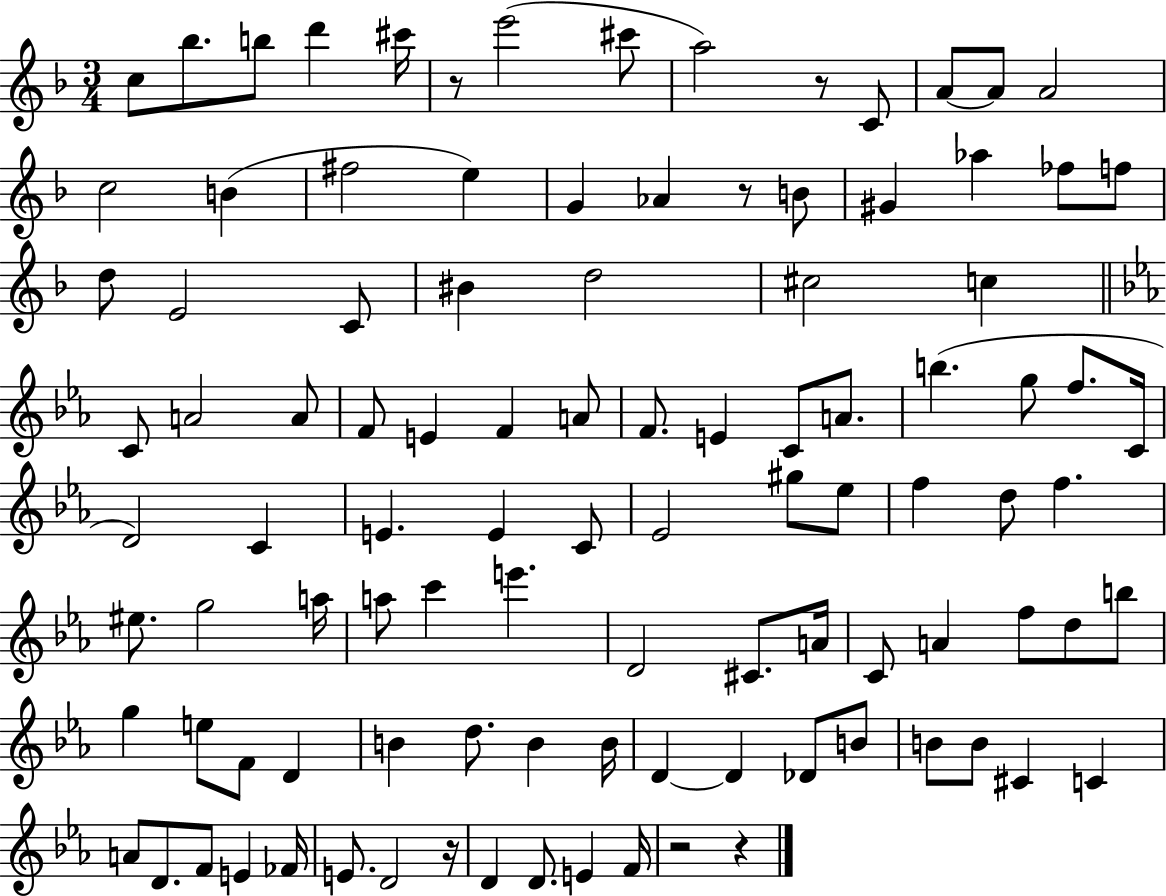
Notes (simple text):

C5/e Bb5/e. B5/e D6/q C#6/s R/e E6/h C#6/e A5/h R/e C4/e A4/e A4/e A4/h C5/h B4/q F#5/h E5/q G4/q Ab4/q R/e B4/e G#4/q Ab5/q Fb5/e F5/e D5/e E4/h C4/e B#4/q D5/h C#5/h C5/q C4/e A4/h A4/e F4/e E4/q F4/q A4/e F4/e. E4/q C4/e A4/e. B5/q. G5/e F5/e. C4/s D4/h C4/q E4/q. E4/q C4/e Eb4/h G#5/e Eb5/e F5/q D5/e F5/q. E#5/e. G5/h A5/s A5/e C6/q E6/q. D4/h C#4/e. A4/s C4/e A4/q F5/e D5/e B5/e G5/q E5/e F4/e D4/q B4/q D5/e. B4/q B4/s D4/q D4/q Db4/e B4/e B4/e B4/e C#4/q C4/q A4/e D4/e. F4/e E4/q Fb4/s E4/e. D4/h R/s D4/q D4/e. E4/q F4/s R/h R/q